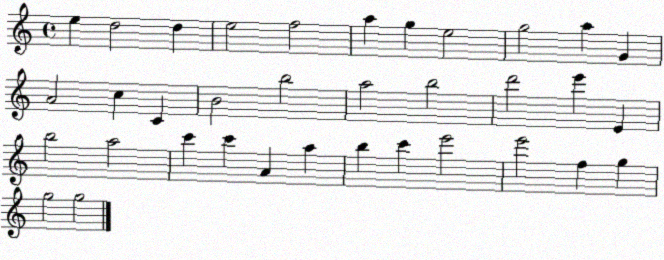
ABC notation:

X:1
T:
M:C
L:1/8
K:C
e2 d4 d2 | e4 f4 | a2 g2 e4 | g4 a2 G2 |
A4 c2 C2 | B4 b4 | a4 b4 | d'4 e'2 E2 |
b4 a4 | c'2 c'2 A2 a2 | b2 c'2 e'4 | e'4 f2 g2 |
g4 g4 |]